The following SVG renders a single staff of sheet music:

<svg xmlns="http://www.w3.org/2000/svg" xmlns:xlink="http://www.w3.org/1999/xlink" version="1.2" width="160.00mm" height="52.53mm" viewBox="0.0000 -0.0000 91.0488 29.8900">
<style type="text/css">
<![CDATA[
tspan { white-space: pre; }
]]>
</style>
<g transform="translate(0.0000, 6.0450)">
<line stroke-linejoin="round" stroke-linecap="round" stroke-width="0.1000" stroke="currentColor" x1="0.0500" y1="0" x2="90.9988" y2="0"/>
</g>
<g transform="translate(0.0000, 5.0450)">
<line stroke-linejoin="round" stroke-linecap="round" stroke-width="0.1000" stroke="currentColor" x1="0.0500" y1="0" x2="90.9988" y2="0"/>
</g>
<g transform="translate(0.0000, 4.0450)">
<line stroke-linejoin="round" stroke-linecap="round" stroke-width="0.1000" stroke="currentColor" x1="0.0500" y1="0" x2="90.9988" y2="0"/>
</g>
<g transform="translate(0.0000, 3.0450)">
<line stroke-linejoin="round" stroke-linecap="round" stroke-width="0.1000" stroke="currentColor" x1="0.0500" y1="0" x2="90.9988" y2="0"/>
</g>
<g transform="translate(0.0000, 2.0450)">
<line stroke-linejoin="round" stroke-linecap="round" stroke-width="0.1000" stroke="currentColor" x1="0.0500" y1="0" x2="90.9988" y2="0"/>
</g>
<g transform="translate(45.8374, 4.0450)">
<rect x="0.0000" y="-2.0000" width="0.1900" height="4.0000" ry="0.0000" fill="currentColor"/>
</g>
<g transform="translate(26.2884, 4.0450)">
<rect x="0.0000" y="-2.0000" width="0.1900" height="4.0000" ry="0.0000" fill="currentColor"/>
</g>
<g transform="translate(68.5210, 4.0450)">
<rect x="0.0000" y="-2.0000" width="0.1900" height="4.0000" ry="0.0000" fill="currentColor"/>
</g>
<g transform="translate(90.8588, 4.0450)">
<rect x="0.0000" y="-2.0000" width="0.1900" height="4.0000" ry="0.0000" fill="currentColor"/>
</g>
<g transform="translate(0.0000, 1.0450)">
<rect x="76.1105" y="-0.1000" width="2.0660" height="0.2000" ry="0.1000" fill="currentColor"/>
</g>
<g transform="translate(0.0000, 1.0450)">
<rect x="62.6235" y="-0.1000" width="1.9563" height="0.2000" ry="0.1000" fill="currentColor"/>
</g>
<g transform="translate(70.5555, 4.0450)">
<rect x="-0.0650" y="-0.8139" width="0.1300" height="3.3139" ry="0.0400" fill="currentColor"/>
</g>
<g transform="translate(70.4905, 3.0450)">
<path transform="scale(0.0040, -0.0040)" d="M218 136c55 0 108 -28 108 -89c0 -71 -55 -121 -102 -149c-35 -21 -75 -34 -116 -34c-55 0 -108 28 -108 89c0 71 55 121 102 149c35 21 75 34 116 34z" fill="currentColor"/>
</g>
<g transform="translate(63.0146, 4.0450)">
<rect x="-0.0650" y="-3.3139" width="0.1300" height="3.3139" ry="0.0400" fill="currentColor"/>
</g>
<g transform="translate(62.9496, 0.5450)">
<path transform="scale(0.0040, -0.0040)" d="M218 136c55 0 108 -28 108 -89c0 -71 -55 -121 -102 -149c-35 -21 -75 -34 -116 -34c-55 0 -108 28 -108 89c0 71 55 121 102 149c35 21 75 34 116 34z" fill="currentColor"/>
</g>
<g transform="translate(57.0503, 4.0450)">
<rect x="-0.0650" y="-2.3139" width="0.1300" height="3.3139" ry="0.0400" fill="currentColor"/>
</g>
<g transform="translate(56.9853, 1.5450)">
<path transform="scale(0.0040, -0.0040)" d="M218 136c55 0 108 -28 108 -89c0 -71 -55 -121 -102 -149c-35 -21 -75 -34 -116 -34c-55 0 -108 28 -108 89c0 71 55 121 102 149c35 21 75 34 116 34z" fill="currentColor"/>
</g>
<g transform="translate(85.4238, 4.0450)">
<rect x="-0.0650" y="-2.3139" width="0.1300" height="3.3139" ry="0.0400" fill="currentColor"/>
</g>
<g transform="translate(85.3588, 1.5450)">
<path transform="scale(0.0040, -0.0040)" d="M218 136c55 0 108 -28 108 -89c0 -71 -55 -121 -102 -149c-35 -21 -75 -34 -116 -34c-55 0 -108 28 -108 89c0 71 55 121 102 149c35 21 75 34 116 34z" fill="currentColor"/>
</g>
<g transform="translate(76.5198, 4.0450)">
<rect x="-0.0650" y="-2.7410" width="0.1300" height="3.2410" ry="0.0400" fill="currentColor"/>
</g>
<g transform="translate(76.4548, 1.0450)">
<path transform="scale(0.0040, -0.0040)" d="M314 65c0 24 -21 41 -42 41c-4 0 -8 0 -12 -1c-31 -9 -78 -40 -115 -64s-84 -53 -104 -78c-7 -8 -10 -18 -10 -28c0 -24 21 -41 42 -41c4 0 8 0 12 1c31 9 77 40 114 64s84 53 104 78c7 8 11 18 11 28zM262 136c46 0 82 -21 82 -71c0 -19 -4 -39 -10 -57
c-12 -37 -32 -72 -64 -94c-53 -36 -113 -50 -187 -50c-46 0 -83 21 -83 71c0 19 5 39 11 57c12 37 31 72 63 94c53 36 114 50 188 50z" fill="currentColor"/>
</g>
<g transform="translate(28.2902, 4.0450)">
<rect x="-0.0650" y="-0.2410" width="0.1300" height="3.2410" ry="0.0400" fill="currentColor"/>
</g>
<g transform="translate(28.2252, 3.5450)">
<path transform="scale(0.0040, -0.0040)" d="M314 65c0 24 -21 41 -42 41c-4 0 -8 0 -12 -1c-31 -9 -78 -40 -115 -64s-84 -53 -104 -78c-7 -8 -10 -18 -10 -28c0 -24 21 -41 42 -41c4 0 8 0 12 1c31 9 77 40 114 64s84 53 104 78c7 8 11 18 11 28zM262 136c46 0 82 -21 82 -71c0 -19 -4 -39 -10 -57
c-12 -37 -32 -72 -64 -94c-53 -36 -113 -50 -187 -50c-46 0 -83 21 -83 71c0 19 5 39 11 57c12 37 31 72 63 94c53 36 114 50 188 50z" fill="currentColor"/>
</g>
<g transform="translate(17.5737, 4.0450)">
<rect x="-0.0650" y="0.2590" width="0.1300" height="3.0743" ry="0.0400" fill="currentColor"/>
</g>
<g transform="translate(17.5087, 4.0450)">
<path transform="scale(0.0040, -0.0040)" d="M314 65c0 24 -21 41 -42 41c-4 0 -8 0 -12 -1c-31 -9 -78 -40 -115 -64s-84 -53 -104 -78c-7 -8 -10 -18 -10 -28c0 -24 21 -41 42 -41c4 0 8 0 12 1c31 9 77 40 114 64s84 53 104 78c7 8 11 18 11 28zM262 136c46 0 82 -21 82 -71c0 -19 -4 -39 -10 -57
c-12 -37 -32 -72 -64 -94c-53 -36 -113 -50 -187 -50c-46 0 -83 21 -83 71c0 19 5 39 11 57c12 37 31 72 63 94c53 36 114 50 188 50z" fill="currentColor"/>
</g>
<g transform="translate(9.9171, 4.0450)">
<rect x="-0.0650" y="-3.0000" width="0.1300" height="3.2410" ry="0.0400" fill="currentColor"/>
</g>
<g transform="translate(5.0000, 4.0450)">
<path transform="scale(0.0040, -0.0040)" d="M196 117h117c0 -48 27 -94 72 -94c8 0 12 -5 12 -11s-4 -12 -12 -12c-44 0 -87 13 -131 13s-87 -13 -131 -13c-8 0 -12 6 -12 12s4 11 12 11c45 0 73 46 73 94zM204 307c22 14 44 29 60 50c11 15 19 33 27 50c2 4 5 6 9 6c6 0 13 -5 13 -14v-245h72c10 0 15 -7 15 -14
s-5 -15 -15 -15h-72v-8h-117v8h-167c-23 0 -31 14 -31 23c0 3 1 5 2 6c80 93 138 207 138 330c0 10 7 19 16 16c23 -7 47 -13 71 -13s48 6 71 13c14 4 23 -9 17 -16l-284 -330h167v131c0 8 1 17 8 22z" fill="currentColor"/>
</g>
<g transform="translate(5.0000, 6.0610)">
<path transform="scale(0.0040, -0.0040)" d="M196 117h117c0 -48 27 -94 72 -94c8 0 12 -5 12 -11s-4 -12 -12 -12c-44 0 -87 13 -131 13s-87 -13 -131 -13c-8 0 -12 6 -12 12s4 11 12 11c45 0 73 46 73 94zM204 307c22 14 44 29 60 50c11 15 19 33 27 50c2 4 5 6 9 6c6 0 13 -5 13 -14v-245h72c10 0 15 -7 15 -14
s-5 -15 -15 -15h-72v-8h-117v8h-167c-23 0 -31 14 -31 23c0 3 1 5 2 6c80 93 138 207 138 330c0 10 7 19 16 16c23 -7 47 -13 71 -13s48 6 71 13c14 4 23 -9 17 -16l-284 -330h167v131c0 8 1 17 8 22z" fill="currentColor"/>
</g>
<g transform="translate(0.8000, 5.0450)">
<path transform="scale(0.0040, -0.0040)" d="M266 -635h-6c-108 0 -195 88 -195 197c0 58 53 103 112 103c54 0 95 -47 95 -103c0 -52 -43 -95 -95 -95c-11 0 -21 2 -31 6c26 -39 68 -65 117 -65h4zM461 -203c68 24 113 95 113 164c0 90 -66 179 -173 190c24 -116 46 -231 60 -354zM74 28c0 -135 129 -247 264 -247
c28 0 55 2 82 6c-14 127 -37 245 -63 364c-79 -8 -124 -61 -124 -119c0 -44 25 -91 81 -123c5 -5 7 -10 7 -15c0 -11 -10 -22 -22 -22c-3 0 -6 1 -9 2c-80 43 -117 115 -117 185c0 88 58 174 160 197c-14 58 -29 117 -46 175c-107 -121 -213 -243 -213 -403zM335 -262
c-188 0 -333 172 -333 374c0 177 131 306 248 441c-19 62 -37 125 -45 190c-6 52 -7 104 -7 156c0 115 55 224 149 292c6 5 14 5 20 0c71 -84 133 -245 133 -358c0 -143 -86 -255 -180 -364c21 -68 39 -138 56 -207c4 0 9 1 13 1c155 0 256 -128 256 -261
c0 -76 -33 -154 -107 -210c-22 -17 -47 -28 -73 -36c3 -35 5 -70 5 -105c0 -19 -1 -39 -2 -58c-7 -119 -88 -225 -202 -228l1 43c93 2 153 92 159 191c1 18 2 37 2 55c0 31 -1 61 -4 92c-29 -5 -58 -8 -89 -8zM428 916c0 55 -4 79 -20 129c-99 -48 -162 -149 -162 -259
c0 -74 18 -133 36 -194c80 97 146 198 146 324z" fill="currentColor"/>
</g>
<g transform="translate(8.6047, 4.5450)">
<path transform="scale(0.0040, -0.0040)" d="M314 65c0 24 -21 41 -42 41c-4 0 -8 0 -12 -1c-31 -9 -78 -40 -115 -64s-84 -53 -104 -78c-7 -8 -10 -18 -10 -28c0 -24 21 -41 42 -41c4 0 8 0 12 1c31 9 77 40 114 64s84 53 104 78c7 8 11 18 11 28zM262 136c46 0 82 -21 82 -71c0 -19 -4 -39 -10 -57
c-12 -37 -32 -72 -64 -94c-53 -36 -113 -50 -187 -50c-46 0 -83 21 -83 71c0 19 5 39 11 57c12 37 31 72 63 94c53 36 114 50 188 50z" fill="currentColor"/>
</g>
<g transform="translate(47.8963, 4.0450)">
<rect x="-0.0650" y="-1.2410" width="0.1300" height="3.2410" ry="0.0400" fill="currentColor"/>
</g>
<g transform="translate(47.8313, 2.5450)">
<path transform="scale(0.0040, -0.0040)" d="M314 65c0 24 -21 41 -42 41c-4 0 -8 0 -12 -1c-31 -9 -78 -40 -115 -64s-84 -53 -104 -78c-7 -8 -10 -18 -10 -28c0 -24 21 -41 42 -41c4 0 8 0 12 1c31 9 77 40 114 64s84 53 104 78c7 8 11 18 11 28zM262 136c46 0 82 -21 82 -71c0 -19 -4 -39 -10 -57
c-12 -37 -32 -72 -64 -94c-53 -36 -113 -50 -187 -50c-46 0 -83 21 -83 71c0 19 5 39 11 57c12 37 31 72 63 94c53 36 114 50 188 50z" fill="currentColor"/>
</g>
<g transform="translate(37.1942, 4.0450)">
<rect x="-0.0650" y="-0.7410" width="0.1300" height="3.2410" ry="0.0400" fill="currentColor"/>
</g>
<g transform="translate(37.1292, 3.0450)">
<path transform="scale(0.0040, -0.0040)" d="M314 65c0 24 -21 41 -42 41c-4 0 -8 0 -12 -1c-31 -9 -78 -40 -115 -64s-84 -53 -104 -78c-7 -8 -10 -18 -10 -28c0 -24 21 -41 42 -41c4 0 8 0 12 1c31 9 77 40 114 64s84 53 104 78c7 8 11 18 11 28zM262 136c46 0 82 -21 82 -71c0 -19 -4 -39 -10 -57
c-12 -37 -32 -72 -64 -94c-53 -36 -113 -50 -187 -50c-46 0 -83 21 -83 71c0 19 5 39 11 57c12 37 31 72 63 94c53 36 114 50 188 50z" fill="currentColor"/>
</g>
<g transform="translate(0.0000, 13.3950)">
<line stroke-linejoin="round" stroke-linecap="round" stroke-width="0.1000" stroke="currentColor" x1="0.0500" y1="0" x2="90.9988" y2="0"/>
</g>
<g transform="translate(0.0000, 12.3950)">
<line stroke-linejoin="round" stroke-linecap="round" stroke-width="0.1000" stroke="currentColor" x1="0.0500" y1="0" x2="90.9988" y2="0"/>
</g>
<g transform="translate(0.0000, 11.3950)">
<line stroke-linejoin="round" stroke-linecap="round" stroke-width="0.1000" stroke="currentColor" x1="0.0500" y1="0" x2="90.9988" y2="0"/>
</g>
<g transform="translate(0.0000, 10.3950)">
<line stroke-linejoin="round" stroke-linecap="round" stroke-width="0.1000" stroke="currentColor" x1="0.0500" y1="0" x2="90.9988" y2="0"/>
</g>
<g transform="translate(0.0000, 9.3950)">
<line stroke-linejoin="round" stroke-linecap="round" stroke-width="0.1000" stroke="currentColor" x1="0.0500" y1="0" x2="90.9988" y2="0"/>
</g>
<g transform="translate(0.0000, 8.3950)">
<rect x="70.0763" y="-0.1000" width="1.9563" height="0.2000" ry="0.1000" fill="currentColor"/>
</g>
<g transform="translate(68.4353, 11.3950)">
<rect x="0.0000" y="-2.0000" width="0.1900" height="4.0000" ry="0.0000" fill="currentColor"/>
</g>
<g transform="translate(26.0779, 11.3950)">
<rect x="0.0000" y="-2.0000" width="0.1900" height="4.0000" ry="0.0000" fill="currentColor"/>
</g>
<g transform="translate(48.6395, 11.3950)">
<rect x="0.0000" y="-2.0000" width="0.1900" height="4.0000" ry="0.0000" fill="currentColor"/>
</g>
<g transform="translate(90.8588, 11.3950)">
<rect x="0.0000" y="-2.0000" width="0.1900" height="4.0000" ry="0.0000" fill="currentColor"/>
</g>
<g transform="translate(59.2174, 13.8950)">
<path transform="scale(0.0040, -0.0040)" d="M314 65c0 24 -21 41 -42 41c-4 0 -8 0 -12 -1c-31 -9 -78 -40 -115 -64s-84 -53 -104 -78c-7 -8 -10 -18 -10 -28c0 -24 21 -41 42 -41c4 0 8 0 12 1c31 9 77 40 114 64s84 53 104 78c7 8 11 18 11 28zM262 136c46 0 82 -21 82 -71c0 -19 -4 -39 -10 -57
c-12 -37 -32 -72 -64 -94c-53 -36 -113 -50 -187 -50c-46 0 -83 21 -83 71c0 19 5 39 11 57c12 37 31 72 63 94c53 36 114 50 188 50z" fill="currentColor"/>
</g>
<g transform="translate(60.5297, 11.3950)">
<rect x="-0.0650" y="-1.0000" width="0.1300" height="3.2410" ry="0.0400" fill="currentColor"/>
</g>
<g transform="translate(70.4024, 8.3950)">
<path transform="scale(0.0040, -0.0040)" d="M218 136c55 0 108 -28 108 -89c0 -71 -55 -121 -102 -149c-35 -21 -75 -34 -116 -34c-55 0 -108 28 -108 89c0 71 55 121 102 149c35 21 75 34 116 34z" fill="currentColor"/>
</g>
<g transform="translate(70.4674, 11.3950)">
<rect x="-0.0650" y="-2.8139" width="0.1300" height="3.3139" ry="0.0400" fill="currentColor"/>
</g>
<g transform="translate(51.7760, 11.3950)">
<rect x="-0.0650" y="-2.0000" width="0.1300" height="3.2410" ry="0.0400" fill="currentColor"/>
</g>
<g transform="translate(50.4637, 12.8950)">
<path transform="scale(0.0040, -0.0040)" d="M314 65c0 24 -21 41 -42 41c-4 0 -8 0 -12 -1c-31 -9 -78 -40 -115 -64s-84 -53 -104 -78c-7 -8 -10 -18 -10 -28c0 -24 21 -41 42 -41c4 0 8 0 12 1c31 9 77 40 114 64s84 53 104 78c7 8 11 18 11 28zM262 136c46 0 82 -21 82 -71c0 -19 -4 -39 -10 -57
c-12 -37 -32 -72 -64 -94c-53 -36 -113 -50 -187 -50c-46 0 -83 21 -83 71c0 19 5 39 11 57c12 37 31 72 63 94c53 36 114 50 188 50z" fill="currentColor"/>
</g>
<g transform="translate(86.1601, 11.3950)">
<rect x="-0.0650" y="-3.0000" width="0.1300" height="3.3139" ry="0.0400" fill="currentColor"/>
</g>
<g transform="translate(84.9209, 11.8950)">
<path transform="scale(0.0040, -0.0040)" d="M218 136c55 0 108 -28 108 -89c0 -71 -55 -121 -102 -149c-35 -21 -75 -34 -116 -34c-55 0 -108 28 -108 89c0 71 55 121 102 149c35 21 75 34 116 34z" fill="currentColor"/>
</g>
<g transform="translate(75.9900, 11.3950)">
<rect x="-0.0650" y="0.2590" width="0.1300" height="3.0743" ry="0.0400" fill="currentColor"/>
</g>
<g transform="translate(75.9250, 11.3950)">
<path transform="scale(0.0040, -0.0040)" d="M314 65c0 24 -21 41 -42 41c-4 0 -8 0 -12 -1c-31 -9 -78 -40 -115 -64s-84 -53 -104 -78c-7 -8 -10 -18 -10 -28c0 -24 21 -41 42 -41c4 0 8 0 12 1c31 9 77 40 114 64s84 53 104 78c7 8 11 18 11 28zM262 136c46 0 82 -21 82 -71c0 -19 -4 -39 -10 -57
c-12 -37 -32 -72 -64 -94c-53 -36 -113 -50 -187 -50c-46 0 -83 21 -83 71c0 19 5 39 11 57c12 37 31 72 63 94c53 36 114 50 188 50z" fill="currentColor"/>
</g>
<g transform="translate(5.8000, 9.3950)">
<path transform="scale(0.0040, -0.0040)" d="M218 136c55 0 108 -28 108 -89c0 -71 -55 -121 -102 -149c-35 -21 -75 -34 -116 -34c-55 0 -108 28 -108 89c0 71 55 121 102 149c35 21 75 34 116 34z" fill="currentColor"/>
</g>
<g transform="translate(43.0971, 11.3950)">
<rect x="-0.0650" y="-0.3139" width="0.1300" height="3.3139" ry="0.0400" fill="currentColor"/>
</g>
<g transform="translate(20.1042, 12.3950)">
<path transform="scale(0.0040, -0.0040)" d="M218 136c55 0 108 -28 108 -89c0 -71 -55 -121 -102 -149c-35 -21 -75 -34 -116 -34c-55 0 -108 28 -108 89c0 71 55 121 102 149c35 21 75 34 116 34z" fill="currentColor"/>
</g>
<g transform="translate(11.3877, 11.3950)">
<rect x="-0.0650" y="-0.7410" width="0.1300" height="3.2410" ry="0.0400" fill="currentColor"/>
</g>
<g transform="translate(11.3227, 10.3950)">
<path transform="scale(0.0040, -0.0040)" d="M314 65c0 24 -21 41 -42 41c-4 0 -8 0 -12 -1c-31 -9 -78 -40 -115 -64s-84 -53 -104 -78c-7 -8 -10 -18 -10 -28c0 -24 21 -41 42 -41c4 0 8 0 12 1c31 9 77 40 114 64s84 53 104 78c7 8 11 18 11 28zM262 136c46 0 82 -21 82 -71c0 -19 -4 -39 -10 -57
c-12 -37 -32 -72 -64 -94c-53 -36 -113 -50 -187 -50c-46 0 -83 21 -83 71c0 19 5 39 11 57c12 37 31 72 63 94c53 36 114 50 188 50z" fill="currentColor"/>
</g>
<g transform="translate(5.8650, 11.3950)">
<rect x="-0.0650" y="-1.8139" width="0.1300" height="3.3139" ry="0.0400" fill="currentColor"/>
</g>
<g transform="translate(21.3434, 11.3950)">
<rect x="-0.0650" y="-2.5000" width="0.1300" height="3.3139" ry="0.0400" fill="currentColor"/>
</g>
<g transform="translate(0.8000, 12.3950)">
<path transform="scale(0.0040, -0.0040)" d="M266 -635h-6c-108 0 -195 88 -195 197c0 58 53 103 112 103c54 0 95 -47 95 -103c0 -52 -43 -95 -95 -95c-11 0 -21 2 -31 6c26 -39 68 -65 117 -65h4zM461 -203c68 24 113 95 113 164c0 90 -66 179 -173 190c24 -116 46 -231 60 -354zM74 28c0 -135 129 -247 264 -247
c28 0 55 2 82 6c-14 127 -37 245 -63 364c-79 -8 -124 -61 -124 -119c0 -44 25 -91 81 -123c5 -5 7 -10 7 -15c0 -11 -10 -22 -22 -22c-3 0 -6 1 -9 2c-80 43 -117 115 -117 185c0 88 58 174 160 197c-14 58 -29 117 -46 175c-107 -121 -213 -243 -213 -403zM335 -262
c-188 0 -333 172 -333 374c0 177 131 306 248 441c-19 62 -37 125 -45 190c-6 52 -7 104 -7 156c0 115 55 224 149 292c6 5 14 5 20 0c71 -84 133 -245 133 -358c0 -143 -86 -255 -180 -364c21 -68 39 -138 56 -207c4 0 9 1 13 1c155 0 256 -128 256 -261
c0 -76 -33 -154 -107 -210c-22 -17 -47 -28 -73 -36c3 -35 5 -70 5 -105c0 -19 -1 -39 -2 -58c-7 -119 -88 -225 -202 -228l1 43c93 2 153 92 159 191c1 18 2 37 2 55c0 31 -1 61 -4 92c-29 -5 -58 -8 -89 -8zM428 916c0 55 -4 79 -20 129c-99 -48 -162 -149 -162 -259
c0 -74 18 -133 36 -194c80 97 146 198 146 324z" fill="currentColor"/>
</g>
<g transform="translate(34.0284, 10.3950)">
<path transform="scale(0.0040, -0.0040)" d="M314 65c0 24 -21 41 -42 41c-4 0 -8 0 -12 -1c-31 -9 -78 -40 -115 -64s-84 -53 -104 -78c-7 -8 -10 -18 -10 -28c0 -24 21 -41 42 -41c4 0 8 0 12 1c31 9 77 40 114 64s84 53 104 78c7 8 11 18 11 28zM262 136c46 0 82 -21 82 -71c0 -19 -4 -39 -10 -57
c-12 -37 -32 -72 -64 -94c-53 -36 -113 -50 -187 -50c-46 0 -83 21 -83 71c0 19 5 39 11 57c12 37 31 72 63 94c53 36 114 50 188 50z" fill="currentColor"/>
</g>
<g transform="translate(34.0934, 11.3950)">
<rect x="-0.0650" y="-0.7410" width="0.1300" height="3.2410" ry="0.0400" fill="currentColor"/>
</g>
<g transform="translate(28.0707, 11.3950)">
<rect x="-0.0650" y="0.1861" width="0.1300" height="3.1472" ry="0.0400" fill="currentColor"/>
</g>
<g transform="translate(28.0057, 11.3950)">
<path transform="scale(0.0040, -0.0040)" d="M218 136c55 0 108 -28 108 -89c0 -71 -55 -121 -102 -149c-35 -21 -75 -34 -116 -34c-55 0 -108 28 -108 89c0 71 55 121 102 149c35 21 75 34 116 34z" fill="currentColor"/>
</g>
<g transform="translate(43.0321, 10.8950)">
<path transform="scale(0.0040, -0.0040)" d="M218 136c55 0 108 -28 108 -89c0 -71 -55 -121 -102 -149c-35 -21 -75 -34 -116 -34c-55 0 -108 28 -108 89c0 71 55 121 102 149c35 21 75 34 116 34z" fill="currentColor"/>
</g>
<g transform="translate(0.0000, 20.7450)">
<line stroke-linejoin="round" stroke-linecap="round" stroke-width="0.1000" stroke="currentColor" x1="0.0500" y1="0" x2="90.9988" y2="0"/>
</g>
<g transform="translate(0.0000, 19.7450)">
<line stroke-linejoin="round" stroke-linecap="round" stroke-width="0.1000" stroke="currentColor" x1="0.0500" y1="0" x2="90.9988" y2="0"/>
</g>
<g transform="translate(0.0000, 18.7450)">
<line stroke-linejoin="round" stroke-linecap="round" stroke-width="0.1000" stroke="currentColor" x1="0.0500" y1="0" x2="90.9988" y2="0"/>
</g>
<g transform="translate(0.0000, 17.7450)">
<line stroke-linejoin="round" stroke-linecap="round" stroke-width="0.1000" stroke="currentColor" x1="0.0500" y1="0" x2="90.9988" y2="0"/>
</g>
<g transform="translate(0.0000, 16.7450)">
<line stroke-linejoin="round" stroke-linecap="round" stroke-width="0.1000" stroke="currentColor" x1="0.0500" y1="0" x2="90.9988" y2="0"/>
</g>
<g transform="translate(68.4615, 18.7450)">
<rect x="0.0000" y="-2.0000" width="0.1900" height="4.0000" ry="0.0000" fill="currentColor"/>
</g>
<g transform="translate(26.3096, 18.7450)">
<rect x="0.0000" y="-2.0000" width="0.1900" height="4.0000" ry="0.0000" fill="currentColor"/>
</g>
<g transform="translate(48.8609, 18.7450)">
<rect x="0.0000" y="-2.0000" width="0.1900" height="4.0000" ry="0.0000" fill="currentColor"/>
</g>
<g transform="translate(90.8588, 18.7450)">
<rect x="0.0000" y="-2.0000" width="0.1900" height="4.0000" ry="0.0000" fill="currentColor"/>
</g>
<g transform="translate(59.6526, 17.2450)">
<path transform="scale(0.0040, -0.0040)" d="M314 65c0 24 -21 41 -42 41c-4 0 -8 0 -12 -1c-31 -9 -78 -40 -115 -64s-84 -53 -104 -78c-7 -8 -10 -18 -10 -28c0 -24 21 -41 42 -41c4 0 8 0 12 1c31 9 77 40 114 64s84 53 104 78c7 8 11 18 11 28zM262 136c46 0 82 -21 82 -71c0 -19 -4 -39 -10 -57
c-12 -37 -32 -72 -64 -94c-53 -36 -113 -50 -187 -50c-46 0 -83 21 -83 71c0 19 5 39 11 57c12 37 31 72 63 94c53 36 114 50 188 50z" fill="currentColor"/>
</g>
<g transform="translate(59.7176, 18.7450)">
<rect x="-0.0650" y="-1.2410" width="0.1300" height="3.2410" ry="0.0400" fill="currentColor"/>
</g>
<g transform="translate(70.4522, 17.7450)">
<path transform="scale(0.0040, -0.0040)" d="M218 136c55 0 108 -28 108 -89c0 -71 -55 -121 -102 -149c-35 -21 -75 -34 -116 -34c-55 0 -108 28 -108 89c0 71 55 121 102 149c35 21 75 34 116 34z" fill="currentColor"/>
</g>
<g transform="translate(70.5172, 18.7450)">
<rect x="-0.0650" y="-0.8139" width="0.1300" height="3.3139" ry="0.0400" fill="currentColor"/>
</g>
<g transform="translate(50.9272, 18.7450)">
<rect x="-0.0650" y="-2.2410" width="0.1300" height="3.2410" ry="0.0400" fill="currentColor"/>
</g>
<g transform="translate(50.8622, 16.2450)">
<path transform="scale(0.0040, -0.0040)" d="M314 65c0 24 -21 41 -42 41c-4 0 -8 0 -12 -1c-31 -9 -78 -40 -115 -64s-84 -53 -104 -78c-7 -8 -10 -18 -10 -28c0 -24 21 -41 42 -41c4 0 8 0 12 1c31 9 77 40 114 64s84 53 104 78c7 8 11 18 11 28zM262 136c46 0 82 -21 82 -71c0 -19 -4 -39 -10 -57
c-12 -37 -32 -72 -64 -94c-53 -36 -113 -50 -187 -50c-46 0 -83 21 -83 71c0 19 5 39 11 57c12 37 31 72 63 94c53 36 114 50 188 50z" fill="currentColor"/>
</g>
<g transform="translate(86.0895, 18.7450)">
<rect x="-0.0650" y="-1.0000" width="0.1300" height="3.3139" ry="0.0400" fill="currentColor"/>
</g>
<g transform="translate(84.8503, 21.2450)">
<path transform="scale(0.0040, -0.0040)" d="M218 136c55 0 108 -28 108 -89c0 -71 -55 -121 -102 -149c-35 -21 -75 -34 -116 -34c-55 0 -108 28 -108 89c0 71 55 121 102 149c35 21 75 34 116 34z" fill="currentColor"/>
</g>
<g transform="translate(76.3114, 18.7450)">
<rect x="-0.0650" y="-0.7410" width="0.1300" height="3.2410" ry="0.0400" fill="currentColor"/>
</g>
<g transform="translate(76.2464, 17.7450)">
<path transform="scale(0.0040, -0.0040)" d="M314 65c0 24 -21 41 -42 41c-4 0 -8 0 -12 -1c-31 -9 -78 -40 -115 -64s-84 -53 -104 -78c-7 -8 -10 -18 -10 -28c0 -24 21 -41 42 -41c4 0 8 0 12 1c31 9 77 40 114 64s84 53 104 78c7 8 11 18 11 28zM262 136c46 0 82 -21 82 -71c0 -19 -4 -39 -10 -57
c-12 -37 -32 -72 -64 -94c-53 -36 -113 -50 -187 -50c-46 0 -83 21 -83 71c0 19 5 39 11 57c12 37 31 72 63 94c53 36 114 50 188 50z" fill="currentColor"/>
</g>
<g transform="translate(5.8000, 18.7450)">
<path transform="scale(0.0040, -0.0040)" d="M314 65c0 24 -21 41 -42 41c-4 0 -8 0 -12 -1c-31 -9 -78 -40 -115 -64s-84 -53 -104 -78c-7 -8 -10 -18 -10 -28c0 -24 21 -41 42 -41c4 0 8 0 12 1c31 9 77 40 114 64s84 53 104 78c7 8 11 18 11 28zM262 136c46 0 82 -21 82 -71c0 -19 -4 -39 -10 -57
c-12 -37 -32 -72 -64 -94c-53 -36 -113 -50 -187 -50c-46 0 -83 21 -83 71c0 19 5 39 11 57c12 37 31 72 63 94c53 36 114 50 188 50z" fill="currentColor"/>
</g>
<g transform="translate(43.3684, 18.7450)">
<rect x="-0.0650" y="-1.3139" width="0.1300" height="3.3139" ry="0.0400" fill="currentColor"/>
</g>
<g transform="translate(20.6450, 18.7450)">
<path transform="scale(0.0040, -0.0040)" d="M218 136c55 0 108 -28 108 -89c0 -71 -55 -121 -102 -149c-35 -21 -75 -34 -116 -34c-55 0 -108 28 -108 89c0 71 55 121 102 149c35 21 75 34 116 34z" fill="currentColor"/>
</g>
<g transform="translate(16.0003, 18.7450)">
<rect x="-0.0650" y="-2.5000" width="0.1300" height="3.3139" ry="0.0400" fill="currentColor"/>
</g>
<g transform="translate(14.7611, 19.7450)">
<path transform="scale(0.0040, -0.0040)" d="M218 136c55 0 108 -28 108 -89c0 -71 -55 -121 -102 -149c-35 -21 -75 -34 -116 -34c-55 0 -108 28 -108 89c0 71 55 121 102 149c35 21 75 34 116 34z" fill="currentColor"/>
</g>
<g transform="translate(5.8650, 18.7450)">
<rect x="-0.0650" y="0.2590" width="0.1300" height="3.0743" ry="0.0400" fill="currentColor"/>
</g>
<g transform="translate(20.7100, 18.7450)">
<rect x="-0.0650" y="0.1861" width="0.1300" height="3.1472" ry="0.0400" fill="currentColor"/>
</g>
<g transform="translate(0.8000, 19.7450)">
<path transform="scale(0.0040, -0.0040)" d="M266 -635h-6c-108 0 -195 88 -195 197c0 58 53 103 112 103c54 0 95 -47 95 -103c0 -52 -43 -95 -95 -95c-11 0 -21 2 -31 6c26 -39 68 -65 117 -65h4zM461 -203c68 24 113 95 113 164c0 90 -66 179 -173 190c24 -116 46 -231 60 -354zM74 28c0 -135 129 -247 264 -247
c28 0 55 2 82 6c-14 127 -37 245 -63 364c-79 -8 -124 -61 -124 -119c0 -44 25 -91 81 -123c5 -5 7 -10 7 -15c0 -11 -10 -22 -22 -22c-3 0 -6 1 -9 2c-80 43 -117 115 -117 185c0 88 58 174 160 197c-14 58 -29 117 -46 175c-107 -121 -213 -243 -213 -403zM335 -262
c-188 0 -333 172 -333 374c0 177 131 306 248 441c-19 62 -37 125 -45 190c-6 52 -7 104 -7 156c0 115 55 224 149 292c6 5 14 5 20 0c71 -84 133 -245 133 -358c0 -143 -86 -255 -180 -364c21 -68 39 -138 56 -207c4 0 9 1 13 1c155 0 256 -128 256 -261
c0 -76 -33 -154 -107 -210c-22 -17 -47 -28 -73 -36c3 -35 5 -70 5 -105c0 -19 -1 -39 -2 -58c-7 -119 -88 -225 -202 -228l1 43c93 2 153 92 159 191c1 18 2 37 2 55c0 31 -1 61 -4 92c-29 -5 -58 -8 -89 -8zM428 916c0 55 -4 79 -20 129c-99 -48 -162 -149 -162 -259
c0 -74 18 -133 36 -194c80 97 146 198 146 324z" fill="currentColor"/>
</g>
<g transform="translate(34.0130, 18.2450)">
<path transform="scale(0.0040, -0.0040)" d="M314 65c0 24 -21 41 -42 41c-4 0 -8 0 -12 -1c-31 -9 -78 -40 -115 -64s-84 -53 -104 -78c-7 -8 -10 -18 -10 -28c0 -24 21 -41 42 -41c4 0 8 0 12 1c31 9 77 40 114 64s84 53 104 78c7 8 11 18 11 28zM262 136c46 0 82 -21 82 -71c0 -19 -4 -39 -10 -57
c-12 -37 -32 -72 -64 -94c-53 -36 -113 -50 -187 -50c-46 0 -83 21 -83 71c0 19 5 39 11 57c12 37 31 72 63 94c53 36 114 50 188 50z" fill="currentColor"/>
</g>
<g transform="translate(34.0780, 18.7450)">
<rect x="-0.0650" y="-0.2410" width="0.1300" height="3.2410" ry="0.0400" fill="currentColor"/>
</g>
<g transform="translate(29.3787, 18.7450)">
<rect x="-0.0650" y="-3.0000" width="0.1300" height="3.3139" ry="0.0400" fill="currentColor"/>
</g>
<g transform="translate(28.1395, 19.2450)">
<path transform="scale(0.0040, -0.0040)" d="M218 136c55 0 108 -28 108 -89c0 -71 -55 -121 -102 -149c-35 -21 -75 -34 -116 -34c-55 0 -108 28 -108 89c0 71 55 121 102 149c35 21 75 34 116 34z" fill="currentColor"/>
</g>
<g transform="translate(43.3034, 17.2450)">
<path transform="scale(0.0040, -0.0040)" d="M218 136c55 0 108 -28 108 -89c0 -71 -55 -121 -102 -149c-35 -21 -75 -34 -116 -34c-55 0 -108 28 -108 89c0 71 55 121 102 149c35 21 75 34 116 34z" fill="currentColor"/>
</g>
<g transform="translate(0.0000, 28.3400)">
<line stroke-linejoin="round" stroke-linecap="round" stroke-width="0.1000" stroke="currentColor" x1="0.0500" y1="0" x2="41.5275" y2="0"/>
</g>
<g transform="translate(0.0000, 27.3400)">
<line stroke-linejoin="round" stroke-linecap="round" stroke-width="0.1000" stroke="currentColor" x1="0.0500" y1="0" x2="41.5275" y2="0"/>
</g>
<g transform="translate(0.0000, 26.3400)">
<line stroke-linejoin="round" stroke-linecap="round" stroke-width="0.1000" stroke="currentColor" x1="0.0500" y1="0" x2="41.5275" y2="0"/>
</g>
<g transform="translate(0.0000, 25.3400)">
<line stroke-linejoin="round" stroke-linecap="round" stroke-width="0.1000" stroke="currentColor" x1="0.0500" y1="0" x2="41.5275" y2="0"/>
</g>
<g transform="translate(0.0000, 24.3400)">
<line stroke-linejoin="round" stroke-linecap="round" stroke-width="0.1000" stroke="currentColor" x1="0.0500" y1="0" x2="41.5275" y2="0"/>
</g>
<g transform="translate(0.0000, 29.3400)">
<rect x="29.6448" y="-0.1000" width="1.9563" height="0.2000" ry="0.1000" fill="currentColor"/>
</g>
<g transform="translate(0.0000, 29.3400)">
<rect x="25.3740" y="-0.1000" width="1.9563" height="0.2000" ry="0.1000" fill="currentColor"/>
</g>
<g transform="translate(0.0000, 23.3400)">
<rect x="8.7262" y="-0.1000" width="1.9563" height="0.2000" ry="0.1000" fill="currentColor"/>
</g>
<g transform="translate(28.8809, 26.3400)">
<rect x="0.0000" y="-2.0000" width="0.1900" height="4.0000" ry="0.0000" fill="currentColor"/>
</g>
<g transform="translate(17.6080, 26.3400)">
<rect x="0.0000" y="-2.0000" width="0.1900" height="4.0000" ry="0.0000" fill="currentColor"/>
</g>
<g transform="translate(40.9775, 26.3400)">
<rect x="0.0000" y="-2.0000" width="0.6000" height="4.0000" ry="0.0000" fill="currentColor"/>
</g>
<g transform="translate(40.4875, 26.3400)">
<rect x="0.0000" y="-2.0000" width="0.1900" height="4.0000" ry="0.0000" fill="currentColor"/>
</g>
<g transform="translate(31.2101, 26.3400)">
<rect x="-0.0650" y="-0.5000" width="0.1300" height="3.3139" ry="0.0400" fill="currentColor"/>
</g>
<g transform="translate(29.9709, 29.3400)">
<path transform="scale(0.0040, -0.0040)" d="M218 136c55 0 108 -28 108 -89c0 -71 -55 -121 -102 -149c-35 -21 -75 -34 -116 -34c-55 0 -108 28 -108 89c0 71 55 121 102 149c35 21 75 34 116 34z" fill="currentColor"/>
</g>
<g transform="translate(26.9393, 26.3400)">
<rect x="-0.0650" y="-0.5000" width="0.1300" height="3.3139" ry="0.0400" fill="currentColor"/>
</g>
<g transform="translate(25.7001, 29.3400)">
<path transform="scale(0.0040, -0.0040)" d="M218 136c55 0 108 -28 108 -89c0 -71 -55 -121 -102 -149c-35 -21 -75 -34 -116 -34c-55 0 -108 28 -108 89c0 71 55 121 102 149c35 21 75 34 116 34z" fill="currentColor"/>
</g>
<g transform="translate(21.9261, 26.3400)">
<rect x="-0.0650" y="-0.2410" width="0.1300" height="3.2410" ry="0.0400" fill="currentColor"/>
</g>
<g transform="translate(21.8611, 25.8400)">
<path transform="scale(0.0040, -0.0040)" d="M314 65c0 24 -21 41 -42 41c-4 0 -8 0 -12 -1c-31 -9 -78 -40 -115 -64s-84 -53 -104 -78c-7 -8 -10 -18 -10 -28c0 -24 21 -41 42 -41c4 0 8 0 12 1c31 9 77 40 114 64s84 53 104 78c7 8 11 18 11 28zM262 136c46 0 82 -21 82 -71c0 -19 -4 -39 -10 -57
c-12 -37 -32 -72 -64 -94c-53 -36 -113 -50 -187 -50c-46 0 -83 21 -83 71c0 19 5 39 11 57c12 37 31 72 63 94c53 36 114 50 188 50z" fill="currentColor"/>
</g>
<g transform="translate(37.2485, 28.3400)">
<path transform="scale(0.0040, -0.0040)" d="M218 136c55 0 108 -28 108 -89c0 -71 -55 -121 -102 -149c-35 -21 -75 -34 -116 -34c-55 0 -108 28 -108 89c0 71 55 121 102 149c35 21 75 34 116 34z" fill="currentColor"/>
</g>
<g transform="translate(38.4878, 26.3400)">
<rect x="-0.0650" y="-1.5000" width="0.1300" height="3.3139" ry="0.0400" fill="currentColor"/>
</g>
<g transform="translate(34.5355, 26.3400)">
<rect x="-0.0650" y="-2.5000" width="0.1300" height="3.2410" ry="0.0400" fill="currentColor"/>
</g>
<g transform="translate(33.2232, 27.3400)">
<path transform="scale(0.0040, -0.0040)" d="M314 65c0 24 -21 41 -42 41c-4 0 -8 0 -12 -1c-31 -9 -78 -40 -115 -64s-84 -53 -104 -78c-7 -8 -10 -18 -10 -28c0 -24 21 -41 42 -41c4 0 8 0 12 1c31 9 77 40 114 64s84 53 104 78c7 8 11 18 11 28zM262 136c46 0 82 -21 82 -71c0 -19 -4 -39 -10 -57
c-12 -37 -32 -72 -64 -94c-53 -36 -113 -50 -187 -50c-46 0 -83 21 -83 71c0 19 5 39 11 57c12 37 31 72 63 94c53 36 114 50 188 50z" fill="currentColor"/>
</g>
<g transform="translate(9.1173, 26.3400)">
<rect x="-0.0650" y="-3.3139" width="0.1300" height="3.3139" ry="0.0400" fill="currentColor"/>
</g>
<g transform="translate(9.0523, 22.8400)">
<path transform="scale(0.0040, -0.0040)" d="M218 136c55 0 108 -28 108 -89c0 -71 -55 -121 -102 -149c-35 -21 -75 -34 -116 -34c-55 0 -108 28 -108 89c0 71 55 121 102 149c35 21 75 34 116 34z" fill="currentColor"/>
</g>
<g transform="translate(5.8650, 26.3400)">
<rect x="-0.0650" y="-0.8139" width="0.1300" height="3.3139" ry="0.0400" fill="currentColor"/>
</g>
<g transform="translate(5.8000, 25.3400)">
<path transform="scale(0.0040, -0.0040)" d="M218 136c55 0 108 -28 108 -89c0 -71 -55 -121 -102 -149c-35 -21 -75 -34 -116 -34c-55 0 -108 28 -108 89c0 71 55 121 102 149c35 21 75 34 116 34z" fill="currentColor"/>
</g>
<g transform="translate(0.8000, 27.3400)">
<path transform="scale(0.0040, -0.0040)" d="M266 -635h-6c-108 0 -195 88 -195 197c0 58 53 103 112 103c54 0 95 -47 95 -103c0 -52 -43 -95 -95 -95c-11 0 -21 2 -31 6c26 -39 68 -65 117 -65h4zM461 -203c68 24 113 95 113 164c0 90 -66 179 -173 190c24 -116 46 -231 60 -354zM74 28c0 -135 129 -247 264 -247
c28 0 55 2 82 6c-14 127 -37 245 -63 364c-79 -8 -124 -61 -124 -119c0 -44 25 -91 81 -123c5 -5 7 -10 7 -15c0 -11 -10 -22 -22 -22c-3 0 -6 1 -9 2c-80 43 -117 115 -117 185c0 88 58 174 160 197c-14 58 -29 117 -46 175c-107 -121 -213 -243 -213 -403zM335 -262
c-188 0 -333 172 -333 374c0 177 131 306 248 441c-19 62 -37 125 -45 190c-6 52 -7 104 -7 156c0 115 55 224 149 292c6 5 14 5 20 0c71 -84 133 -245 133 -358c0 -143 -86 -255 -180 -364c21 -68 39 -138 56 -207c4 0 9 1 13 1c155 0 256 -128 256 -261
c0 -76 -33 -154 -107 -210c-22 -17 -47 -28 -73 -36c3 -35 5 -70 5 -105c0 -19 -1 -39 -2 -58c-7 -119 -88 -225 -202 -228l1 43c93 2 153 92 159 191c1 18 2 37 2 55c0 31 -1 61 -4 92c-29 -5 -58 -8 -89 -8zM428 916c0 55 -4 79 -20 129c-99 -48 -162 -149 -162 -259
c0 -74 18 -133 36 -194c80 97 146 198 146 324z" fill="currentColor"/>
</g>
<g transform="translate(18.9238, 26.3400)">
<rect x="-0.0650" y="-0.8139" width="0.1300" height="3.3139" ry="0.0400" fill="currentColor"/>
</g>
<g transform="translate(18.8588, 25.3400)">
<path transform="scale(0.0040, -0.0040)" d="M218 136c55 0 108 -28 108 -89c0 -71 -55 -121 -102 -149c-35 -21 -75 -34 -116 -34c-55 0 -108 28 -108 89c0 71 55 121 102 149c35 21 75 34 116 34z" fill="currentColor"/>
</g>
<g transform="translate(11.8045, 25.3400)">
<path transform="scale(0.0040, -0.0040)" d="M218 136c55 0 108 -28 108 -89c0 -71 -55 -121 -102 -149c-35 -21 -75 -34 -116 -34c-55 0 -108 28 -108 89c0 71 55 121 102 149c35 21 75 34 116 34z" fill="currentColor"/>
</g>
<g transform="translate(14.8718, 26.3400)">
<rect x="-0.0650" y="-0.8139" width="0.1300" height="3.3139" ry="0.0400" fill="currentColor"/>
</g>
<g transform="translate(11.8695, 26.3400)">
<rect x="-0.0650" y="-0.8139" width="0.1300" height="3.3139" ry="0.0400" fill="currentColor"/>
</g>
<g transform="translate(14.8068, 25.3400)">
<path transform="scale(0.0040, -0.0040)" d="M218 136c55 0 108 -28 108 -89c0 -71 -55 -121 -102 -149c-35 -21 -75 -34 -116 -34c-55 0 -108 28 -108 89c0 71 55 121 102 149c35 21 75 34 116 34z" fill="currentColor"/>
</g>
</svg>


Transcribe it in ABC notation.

X:1
T:
M:4/4
L:1/8
K:C
A4 B4 | c4 d4 | e4 g2 b2 | d2 a4 g2 |
f2 d4 G2 | B2 d4 c2 | F4 D4 | a2 B4 A2 |
B4 G2 B2 | A2 c4 e2 | g4 e4 | d2 d4 D2 |
d2 b2 d2 d2 | d2 c4 C2 | C2 G4 E2 |]